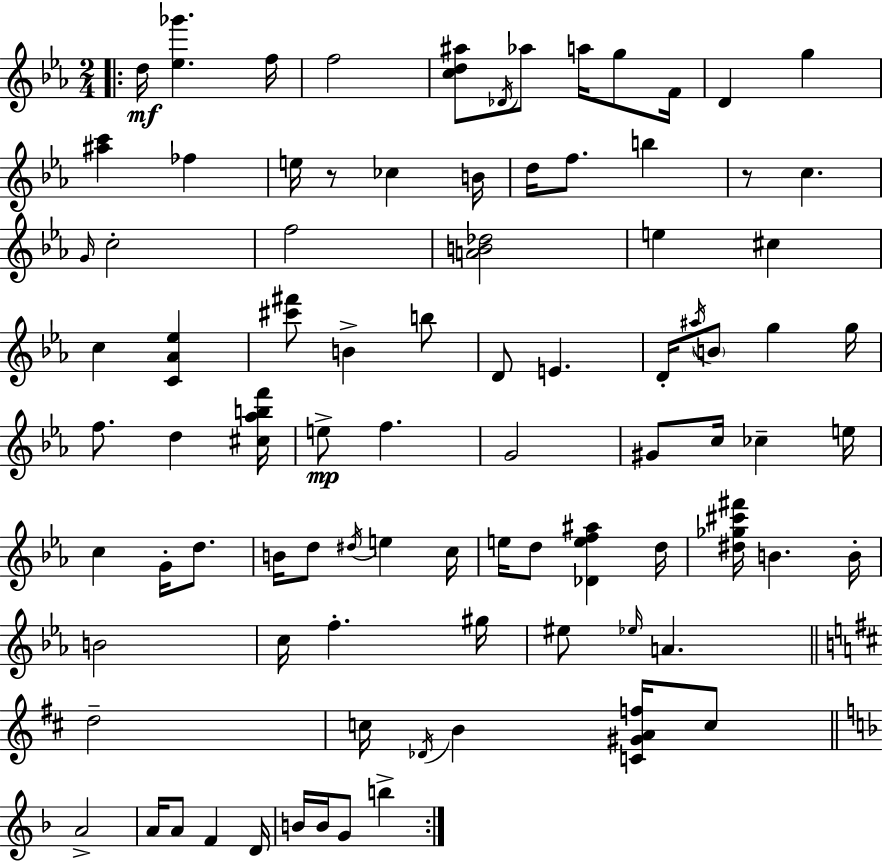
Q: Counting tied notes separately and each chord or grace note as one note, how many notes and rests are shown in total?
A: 88